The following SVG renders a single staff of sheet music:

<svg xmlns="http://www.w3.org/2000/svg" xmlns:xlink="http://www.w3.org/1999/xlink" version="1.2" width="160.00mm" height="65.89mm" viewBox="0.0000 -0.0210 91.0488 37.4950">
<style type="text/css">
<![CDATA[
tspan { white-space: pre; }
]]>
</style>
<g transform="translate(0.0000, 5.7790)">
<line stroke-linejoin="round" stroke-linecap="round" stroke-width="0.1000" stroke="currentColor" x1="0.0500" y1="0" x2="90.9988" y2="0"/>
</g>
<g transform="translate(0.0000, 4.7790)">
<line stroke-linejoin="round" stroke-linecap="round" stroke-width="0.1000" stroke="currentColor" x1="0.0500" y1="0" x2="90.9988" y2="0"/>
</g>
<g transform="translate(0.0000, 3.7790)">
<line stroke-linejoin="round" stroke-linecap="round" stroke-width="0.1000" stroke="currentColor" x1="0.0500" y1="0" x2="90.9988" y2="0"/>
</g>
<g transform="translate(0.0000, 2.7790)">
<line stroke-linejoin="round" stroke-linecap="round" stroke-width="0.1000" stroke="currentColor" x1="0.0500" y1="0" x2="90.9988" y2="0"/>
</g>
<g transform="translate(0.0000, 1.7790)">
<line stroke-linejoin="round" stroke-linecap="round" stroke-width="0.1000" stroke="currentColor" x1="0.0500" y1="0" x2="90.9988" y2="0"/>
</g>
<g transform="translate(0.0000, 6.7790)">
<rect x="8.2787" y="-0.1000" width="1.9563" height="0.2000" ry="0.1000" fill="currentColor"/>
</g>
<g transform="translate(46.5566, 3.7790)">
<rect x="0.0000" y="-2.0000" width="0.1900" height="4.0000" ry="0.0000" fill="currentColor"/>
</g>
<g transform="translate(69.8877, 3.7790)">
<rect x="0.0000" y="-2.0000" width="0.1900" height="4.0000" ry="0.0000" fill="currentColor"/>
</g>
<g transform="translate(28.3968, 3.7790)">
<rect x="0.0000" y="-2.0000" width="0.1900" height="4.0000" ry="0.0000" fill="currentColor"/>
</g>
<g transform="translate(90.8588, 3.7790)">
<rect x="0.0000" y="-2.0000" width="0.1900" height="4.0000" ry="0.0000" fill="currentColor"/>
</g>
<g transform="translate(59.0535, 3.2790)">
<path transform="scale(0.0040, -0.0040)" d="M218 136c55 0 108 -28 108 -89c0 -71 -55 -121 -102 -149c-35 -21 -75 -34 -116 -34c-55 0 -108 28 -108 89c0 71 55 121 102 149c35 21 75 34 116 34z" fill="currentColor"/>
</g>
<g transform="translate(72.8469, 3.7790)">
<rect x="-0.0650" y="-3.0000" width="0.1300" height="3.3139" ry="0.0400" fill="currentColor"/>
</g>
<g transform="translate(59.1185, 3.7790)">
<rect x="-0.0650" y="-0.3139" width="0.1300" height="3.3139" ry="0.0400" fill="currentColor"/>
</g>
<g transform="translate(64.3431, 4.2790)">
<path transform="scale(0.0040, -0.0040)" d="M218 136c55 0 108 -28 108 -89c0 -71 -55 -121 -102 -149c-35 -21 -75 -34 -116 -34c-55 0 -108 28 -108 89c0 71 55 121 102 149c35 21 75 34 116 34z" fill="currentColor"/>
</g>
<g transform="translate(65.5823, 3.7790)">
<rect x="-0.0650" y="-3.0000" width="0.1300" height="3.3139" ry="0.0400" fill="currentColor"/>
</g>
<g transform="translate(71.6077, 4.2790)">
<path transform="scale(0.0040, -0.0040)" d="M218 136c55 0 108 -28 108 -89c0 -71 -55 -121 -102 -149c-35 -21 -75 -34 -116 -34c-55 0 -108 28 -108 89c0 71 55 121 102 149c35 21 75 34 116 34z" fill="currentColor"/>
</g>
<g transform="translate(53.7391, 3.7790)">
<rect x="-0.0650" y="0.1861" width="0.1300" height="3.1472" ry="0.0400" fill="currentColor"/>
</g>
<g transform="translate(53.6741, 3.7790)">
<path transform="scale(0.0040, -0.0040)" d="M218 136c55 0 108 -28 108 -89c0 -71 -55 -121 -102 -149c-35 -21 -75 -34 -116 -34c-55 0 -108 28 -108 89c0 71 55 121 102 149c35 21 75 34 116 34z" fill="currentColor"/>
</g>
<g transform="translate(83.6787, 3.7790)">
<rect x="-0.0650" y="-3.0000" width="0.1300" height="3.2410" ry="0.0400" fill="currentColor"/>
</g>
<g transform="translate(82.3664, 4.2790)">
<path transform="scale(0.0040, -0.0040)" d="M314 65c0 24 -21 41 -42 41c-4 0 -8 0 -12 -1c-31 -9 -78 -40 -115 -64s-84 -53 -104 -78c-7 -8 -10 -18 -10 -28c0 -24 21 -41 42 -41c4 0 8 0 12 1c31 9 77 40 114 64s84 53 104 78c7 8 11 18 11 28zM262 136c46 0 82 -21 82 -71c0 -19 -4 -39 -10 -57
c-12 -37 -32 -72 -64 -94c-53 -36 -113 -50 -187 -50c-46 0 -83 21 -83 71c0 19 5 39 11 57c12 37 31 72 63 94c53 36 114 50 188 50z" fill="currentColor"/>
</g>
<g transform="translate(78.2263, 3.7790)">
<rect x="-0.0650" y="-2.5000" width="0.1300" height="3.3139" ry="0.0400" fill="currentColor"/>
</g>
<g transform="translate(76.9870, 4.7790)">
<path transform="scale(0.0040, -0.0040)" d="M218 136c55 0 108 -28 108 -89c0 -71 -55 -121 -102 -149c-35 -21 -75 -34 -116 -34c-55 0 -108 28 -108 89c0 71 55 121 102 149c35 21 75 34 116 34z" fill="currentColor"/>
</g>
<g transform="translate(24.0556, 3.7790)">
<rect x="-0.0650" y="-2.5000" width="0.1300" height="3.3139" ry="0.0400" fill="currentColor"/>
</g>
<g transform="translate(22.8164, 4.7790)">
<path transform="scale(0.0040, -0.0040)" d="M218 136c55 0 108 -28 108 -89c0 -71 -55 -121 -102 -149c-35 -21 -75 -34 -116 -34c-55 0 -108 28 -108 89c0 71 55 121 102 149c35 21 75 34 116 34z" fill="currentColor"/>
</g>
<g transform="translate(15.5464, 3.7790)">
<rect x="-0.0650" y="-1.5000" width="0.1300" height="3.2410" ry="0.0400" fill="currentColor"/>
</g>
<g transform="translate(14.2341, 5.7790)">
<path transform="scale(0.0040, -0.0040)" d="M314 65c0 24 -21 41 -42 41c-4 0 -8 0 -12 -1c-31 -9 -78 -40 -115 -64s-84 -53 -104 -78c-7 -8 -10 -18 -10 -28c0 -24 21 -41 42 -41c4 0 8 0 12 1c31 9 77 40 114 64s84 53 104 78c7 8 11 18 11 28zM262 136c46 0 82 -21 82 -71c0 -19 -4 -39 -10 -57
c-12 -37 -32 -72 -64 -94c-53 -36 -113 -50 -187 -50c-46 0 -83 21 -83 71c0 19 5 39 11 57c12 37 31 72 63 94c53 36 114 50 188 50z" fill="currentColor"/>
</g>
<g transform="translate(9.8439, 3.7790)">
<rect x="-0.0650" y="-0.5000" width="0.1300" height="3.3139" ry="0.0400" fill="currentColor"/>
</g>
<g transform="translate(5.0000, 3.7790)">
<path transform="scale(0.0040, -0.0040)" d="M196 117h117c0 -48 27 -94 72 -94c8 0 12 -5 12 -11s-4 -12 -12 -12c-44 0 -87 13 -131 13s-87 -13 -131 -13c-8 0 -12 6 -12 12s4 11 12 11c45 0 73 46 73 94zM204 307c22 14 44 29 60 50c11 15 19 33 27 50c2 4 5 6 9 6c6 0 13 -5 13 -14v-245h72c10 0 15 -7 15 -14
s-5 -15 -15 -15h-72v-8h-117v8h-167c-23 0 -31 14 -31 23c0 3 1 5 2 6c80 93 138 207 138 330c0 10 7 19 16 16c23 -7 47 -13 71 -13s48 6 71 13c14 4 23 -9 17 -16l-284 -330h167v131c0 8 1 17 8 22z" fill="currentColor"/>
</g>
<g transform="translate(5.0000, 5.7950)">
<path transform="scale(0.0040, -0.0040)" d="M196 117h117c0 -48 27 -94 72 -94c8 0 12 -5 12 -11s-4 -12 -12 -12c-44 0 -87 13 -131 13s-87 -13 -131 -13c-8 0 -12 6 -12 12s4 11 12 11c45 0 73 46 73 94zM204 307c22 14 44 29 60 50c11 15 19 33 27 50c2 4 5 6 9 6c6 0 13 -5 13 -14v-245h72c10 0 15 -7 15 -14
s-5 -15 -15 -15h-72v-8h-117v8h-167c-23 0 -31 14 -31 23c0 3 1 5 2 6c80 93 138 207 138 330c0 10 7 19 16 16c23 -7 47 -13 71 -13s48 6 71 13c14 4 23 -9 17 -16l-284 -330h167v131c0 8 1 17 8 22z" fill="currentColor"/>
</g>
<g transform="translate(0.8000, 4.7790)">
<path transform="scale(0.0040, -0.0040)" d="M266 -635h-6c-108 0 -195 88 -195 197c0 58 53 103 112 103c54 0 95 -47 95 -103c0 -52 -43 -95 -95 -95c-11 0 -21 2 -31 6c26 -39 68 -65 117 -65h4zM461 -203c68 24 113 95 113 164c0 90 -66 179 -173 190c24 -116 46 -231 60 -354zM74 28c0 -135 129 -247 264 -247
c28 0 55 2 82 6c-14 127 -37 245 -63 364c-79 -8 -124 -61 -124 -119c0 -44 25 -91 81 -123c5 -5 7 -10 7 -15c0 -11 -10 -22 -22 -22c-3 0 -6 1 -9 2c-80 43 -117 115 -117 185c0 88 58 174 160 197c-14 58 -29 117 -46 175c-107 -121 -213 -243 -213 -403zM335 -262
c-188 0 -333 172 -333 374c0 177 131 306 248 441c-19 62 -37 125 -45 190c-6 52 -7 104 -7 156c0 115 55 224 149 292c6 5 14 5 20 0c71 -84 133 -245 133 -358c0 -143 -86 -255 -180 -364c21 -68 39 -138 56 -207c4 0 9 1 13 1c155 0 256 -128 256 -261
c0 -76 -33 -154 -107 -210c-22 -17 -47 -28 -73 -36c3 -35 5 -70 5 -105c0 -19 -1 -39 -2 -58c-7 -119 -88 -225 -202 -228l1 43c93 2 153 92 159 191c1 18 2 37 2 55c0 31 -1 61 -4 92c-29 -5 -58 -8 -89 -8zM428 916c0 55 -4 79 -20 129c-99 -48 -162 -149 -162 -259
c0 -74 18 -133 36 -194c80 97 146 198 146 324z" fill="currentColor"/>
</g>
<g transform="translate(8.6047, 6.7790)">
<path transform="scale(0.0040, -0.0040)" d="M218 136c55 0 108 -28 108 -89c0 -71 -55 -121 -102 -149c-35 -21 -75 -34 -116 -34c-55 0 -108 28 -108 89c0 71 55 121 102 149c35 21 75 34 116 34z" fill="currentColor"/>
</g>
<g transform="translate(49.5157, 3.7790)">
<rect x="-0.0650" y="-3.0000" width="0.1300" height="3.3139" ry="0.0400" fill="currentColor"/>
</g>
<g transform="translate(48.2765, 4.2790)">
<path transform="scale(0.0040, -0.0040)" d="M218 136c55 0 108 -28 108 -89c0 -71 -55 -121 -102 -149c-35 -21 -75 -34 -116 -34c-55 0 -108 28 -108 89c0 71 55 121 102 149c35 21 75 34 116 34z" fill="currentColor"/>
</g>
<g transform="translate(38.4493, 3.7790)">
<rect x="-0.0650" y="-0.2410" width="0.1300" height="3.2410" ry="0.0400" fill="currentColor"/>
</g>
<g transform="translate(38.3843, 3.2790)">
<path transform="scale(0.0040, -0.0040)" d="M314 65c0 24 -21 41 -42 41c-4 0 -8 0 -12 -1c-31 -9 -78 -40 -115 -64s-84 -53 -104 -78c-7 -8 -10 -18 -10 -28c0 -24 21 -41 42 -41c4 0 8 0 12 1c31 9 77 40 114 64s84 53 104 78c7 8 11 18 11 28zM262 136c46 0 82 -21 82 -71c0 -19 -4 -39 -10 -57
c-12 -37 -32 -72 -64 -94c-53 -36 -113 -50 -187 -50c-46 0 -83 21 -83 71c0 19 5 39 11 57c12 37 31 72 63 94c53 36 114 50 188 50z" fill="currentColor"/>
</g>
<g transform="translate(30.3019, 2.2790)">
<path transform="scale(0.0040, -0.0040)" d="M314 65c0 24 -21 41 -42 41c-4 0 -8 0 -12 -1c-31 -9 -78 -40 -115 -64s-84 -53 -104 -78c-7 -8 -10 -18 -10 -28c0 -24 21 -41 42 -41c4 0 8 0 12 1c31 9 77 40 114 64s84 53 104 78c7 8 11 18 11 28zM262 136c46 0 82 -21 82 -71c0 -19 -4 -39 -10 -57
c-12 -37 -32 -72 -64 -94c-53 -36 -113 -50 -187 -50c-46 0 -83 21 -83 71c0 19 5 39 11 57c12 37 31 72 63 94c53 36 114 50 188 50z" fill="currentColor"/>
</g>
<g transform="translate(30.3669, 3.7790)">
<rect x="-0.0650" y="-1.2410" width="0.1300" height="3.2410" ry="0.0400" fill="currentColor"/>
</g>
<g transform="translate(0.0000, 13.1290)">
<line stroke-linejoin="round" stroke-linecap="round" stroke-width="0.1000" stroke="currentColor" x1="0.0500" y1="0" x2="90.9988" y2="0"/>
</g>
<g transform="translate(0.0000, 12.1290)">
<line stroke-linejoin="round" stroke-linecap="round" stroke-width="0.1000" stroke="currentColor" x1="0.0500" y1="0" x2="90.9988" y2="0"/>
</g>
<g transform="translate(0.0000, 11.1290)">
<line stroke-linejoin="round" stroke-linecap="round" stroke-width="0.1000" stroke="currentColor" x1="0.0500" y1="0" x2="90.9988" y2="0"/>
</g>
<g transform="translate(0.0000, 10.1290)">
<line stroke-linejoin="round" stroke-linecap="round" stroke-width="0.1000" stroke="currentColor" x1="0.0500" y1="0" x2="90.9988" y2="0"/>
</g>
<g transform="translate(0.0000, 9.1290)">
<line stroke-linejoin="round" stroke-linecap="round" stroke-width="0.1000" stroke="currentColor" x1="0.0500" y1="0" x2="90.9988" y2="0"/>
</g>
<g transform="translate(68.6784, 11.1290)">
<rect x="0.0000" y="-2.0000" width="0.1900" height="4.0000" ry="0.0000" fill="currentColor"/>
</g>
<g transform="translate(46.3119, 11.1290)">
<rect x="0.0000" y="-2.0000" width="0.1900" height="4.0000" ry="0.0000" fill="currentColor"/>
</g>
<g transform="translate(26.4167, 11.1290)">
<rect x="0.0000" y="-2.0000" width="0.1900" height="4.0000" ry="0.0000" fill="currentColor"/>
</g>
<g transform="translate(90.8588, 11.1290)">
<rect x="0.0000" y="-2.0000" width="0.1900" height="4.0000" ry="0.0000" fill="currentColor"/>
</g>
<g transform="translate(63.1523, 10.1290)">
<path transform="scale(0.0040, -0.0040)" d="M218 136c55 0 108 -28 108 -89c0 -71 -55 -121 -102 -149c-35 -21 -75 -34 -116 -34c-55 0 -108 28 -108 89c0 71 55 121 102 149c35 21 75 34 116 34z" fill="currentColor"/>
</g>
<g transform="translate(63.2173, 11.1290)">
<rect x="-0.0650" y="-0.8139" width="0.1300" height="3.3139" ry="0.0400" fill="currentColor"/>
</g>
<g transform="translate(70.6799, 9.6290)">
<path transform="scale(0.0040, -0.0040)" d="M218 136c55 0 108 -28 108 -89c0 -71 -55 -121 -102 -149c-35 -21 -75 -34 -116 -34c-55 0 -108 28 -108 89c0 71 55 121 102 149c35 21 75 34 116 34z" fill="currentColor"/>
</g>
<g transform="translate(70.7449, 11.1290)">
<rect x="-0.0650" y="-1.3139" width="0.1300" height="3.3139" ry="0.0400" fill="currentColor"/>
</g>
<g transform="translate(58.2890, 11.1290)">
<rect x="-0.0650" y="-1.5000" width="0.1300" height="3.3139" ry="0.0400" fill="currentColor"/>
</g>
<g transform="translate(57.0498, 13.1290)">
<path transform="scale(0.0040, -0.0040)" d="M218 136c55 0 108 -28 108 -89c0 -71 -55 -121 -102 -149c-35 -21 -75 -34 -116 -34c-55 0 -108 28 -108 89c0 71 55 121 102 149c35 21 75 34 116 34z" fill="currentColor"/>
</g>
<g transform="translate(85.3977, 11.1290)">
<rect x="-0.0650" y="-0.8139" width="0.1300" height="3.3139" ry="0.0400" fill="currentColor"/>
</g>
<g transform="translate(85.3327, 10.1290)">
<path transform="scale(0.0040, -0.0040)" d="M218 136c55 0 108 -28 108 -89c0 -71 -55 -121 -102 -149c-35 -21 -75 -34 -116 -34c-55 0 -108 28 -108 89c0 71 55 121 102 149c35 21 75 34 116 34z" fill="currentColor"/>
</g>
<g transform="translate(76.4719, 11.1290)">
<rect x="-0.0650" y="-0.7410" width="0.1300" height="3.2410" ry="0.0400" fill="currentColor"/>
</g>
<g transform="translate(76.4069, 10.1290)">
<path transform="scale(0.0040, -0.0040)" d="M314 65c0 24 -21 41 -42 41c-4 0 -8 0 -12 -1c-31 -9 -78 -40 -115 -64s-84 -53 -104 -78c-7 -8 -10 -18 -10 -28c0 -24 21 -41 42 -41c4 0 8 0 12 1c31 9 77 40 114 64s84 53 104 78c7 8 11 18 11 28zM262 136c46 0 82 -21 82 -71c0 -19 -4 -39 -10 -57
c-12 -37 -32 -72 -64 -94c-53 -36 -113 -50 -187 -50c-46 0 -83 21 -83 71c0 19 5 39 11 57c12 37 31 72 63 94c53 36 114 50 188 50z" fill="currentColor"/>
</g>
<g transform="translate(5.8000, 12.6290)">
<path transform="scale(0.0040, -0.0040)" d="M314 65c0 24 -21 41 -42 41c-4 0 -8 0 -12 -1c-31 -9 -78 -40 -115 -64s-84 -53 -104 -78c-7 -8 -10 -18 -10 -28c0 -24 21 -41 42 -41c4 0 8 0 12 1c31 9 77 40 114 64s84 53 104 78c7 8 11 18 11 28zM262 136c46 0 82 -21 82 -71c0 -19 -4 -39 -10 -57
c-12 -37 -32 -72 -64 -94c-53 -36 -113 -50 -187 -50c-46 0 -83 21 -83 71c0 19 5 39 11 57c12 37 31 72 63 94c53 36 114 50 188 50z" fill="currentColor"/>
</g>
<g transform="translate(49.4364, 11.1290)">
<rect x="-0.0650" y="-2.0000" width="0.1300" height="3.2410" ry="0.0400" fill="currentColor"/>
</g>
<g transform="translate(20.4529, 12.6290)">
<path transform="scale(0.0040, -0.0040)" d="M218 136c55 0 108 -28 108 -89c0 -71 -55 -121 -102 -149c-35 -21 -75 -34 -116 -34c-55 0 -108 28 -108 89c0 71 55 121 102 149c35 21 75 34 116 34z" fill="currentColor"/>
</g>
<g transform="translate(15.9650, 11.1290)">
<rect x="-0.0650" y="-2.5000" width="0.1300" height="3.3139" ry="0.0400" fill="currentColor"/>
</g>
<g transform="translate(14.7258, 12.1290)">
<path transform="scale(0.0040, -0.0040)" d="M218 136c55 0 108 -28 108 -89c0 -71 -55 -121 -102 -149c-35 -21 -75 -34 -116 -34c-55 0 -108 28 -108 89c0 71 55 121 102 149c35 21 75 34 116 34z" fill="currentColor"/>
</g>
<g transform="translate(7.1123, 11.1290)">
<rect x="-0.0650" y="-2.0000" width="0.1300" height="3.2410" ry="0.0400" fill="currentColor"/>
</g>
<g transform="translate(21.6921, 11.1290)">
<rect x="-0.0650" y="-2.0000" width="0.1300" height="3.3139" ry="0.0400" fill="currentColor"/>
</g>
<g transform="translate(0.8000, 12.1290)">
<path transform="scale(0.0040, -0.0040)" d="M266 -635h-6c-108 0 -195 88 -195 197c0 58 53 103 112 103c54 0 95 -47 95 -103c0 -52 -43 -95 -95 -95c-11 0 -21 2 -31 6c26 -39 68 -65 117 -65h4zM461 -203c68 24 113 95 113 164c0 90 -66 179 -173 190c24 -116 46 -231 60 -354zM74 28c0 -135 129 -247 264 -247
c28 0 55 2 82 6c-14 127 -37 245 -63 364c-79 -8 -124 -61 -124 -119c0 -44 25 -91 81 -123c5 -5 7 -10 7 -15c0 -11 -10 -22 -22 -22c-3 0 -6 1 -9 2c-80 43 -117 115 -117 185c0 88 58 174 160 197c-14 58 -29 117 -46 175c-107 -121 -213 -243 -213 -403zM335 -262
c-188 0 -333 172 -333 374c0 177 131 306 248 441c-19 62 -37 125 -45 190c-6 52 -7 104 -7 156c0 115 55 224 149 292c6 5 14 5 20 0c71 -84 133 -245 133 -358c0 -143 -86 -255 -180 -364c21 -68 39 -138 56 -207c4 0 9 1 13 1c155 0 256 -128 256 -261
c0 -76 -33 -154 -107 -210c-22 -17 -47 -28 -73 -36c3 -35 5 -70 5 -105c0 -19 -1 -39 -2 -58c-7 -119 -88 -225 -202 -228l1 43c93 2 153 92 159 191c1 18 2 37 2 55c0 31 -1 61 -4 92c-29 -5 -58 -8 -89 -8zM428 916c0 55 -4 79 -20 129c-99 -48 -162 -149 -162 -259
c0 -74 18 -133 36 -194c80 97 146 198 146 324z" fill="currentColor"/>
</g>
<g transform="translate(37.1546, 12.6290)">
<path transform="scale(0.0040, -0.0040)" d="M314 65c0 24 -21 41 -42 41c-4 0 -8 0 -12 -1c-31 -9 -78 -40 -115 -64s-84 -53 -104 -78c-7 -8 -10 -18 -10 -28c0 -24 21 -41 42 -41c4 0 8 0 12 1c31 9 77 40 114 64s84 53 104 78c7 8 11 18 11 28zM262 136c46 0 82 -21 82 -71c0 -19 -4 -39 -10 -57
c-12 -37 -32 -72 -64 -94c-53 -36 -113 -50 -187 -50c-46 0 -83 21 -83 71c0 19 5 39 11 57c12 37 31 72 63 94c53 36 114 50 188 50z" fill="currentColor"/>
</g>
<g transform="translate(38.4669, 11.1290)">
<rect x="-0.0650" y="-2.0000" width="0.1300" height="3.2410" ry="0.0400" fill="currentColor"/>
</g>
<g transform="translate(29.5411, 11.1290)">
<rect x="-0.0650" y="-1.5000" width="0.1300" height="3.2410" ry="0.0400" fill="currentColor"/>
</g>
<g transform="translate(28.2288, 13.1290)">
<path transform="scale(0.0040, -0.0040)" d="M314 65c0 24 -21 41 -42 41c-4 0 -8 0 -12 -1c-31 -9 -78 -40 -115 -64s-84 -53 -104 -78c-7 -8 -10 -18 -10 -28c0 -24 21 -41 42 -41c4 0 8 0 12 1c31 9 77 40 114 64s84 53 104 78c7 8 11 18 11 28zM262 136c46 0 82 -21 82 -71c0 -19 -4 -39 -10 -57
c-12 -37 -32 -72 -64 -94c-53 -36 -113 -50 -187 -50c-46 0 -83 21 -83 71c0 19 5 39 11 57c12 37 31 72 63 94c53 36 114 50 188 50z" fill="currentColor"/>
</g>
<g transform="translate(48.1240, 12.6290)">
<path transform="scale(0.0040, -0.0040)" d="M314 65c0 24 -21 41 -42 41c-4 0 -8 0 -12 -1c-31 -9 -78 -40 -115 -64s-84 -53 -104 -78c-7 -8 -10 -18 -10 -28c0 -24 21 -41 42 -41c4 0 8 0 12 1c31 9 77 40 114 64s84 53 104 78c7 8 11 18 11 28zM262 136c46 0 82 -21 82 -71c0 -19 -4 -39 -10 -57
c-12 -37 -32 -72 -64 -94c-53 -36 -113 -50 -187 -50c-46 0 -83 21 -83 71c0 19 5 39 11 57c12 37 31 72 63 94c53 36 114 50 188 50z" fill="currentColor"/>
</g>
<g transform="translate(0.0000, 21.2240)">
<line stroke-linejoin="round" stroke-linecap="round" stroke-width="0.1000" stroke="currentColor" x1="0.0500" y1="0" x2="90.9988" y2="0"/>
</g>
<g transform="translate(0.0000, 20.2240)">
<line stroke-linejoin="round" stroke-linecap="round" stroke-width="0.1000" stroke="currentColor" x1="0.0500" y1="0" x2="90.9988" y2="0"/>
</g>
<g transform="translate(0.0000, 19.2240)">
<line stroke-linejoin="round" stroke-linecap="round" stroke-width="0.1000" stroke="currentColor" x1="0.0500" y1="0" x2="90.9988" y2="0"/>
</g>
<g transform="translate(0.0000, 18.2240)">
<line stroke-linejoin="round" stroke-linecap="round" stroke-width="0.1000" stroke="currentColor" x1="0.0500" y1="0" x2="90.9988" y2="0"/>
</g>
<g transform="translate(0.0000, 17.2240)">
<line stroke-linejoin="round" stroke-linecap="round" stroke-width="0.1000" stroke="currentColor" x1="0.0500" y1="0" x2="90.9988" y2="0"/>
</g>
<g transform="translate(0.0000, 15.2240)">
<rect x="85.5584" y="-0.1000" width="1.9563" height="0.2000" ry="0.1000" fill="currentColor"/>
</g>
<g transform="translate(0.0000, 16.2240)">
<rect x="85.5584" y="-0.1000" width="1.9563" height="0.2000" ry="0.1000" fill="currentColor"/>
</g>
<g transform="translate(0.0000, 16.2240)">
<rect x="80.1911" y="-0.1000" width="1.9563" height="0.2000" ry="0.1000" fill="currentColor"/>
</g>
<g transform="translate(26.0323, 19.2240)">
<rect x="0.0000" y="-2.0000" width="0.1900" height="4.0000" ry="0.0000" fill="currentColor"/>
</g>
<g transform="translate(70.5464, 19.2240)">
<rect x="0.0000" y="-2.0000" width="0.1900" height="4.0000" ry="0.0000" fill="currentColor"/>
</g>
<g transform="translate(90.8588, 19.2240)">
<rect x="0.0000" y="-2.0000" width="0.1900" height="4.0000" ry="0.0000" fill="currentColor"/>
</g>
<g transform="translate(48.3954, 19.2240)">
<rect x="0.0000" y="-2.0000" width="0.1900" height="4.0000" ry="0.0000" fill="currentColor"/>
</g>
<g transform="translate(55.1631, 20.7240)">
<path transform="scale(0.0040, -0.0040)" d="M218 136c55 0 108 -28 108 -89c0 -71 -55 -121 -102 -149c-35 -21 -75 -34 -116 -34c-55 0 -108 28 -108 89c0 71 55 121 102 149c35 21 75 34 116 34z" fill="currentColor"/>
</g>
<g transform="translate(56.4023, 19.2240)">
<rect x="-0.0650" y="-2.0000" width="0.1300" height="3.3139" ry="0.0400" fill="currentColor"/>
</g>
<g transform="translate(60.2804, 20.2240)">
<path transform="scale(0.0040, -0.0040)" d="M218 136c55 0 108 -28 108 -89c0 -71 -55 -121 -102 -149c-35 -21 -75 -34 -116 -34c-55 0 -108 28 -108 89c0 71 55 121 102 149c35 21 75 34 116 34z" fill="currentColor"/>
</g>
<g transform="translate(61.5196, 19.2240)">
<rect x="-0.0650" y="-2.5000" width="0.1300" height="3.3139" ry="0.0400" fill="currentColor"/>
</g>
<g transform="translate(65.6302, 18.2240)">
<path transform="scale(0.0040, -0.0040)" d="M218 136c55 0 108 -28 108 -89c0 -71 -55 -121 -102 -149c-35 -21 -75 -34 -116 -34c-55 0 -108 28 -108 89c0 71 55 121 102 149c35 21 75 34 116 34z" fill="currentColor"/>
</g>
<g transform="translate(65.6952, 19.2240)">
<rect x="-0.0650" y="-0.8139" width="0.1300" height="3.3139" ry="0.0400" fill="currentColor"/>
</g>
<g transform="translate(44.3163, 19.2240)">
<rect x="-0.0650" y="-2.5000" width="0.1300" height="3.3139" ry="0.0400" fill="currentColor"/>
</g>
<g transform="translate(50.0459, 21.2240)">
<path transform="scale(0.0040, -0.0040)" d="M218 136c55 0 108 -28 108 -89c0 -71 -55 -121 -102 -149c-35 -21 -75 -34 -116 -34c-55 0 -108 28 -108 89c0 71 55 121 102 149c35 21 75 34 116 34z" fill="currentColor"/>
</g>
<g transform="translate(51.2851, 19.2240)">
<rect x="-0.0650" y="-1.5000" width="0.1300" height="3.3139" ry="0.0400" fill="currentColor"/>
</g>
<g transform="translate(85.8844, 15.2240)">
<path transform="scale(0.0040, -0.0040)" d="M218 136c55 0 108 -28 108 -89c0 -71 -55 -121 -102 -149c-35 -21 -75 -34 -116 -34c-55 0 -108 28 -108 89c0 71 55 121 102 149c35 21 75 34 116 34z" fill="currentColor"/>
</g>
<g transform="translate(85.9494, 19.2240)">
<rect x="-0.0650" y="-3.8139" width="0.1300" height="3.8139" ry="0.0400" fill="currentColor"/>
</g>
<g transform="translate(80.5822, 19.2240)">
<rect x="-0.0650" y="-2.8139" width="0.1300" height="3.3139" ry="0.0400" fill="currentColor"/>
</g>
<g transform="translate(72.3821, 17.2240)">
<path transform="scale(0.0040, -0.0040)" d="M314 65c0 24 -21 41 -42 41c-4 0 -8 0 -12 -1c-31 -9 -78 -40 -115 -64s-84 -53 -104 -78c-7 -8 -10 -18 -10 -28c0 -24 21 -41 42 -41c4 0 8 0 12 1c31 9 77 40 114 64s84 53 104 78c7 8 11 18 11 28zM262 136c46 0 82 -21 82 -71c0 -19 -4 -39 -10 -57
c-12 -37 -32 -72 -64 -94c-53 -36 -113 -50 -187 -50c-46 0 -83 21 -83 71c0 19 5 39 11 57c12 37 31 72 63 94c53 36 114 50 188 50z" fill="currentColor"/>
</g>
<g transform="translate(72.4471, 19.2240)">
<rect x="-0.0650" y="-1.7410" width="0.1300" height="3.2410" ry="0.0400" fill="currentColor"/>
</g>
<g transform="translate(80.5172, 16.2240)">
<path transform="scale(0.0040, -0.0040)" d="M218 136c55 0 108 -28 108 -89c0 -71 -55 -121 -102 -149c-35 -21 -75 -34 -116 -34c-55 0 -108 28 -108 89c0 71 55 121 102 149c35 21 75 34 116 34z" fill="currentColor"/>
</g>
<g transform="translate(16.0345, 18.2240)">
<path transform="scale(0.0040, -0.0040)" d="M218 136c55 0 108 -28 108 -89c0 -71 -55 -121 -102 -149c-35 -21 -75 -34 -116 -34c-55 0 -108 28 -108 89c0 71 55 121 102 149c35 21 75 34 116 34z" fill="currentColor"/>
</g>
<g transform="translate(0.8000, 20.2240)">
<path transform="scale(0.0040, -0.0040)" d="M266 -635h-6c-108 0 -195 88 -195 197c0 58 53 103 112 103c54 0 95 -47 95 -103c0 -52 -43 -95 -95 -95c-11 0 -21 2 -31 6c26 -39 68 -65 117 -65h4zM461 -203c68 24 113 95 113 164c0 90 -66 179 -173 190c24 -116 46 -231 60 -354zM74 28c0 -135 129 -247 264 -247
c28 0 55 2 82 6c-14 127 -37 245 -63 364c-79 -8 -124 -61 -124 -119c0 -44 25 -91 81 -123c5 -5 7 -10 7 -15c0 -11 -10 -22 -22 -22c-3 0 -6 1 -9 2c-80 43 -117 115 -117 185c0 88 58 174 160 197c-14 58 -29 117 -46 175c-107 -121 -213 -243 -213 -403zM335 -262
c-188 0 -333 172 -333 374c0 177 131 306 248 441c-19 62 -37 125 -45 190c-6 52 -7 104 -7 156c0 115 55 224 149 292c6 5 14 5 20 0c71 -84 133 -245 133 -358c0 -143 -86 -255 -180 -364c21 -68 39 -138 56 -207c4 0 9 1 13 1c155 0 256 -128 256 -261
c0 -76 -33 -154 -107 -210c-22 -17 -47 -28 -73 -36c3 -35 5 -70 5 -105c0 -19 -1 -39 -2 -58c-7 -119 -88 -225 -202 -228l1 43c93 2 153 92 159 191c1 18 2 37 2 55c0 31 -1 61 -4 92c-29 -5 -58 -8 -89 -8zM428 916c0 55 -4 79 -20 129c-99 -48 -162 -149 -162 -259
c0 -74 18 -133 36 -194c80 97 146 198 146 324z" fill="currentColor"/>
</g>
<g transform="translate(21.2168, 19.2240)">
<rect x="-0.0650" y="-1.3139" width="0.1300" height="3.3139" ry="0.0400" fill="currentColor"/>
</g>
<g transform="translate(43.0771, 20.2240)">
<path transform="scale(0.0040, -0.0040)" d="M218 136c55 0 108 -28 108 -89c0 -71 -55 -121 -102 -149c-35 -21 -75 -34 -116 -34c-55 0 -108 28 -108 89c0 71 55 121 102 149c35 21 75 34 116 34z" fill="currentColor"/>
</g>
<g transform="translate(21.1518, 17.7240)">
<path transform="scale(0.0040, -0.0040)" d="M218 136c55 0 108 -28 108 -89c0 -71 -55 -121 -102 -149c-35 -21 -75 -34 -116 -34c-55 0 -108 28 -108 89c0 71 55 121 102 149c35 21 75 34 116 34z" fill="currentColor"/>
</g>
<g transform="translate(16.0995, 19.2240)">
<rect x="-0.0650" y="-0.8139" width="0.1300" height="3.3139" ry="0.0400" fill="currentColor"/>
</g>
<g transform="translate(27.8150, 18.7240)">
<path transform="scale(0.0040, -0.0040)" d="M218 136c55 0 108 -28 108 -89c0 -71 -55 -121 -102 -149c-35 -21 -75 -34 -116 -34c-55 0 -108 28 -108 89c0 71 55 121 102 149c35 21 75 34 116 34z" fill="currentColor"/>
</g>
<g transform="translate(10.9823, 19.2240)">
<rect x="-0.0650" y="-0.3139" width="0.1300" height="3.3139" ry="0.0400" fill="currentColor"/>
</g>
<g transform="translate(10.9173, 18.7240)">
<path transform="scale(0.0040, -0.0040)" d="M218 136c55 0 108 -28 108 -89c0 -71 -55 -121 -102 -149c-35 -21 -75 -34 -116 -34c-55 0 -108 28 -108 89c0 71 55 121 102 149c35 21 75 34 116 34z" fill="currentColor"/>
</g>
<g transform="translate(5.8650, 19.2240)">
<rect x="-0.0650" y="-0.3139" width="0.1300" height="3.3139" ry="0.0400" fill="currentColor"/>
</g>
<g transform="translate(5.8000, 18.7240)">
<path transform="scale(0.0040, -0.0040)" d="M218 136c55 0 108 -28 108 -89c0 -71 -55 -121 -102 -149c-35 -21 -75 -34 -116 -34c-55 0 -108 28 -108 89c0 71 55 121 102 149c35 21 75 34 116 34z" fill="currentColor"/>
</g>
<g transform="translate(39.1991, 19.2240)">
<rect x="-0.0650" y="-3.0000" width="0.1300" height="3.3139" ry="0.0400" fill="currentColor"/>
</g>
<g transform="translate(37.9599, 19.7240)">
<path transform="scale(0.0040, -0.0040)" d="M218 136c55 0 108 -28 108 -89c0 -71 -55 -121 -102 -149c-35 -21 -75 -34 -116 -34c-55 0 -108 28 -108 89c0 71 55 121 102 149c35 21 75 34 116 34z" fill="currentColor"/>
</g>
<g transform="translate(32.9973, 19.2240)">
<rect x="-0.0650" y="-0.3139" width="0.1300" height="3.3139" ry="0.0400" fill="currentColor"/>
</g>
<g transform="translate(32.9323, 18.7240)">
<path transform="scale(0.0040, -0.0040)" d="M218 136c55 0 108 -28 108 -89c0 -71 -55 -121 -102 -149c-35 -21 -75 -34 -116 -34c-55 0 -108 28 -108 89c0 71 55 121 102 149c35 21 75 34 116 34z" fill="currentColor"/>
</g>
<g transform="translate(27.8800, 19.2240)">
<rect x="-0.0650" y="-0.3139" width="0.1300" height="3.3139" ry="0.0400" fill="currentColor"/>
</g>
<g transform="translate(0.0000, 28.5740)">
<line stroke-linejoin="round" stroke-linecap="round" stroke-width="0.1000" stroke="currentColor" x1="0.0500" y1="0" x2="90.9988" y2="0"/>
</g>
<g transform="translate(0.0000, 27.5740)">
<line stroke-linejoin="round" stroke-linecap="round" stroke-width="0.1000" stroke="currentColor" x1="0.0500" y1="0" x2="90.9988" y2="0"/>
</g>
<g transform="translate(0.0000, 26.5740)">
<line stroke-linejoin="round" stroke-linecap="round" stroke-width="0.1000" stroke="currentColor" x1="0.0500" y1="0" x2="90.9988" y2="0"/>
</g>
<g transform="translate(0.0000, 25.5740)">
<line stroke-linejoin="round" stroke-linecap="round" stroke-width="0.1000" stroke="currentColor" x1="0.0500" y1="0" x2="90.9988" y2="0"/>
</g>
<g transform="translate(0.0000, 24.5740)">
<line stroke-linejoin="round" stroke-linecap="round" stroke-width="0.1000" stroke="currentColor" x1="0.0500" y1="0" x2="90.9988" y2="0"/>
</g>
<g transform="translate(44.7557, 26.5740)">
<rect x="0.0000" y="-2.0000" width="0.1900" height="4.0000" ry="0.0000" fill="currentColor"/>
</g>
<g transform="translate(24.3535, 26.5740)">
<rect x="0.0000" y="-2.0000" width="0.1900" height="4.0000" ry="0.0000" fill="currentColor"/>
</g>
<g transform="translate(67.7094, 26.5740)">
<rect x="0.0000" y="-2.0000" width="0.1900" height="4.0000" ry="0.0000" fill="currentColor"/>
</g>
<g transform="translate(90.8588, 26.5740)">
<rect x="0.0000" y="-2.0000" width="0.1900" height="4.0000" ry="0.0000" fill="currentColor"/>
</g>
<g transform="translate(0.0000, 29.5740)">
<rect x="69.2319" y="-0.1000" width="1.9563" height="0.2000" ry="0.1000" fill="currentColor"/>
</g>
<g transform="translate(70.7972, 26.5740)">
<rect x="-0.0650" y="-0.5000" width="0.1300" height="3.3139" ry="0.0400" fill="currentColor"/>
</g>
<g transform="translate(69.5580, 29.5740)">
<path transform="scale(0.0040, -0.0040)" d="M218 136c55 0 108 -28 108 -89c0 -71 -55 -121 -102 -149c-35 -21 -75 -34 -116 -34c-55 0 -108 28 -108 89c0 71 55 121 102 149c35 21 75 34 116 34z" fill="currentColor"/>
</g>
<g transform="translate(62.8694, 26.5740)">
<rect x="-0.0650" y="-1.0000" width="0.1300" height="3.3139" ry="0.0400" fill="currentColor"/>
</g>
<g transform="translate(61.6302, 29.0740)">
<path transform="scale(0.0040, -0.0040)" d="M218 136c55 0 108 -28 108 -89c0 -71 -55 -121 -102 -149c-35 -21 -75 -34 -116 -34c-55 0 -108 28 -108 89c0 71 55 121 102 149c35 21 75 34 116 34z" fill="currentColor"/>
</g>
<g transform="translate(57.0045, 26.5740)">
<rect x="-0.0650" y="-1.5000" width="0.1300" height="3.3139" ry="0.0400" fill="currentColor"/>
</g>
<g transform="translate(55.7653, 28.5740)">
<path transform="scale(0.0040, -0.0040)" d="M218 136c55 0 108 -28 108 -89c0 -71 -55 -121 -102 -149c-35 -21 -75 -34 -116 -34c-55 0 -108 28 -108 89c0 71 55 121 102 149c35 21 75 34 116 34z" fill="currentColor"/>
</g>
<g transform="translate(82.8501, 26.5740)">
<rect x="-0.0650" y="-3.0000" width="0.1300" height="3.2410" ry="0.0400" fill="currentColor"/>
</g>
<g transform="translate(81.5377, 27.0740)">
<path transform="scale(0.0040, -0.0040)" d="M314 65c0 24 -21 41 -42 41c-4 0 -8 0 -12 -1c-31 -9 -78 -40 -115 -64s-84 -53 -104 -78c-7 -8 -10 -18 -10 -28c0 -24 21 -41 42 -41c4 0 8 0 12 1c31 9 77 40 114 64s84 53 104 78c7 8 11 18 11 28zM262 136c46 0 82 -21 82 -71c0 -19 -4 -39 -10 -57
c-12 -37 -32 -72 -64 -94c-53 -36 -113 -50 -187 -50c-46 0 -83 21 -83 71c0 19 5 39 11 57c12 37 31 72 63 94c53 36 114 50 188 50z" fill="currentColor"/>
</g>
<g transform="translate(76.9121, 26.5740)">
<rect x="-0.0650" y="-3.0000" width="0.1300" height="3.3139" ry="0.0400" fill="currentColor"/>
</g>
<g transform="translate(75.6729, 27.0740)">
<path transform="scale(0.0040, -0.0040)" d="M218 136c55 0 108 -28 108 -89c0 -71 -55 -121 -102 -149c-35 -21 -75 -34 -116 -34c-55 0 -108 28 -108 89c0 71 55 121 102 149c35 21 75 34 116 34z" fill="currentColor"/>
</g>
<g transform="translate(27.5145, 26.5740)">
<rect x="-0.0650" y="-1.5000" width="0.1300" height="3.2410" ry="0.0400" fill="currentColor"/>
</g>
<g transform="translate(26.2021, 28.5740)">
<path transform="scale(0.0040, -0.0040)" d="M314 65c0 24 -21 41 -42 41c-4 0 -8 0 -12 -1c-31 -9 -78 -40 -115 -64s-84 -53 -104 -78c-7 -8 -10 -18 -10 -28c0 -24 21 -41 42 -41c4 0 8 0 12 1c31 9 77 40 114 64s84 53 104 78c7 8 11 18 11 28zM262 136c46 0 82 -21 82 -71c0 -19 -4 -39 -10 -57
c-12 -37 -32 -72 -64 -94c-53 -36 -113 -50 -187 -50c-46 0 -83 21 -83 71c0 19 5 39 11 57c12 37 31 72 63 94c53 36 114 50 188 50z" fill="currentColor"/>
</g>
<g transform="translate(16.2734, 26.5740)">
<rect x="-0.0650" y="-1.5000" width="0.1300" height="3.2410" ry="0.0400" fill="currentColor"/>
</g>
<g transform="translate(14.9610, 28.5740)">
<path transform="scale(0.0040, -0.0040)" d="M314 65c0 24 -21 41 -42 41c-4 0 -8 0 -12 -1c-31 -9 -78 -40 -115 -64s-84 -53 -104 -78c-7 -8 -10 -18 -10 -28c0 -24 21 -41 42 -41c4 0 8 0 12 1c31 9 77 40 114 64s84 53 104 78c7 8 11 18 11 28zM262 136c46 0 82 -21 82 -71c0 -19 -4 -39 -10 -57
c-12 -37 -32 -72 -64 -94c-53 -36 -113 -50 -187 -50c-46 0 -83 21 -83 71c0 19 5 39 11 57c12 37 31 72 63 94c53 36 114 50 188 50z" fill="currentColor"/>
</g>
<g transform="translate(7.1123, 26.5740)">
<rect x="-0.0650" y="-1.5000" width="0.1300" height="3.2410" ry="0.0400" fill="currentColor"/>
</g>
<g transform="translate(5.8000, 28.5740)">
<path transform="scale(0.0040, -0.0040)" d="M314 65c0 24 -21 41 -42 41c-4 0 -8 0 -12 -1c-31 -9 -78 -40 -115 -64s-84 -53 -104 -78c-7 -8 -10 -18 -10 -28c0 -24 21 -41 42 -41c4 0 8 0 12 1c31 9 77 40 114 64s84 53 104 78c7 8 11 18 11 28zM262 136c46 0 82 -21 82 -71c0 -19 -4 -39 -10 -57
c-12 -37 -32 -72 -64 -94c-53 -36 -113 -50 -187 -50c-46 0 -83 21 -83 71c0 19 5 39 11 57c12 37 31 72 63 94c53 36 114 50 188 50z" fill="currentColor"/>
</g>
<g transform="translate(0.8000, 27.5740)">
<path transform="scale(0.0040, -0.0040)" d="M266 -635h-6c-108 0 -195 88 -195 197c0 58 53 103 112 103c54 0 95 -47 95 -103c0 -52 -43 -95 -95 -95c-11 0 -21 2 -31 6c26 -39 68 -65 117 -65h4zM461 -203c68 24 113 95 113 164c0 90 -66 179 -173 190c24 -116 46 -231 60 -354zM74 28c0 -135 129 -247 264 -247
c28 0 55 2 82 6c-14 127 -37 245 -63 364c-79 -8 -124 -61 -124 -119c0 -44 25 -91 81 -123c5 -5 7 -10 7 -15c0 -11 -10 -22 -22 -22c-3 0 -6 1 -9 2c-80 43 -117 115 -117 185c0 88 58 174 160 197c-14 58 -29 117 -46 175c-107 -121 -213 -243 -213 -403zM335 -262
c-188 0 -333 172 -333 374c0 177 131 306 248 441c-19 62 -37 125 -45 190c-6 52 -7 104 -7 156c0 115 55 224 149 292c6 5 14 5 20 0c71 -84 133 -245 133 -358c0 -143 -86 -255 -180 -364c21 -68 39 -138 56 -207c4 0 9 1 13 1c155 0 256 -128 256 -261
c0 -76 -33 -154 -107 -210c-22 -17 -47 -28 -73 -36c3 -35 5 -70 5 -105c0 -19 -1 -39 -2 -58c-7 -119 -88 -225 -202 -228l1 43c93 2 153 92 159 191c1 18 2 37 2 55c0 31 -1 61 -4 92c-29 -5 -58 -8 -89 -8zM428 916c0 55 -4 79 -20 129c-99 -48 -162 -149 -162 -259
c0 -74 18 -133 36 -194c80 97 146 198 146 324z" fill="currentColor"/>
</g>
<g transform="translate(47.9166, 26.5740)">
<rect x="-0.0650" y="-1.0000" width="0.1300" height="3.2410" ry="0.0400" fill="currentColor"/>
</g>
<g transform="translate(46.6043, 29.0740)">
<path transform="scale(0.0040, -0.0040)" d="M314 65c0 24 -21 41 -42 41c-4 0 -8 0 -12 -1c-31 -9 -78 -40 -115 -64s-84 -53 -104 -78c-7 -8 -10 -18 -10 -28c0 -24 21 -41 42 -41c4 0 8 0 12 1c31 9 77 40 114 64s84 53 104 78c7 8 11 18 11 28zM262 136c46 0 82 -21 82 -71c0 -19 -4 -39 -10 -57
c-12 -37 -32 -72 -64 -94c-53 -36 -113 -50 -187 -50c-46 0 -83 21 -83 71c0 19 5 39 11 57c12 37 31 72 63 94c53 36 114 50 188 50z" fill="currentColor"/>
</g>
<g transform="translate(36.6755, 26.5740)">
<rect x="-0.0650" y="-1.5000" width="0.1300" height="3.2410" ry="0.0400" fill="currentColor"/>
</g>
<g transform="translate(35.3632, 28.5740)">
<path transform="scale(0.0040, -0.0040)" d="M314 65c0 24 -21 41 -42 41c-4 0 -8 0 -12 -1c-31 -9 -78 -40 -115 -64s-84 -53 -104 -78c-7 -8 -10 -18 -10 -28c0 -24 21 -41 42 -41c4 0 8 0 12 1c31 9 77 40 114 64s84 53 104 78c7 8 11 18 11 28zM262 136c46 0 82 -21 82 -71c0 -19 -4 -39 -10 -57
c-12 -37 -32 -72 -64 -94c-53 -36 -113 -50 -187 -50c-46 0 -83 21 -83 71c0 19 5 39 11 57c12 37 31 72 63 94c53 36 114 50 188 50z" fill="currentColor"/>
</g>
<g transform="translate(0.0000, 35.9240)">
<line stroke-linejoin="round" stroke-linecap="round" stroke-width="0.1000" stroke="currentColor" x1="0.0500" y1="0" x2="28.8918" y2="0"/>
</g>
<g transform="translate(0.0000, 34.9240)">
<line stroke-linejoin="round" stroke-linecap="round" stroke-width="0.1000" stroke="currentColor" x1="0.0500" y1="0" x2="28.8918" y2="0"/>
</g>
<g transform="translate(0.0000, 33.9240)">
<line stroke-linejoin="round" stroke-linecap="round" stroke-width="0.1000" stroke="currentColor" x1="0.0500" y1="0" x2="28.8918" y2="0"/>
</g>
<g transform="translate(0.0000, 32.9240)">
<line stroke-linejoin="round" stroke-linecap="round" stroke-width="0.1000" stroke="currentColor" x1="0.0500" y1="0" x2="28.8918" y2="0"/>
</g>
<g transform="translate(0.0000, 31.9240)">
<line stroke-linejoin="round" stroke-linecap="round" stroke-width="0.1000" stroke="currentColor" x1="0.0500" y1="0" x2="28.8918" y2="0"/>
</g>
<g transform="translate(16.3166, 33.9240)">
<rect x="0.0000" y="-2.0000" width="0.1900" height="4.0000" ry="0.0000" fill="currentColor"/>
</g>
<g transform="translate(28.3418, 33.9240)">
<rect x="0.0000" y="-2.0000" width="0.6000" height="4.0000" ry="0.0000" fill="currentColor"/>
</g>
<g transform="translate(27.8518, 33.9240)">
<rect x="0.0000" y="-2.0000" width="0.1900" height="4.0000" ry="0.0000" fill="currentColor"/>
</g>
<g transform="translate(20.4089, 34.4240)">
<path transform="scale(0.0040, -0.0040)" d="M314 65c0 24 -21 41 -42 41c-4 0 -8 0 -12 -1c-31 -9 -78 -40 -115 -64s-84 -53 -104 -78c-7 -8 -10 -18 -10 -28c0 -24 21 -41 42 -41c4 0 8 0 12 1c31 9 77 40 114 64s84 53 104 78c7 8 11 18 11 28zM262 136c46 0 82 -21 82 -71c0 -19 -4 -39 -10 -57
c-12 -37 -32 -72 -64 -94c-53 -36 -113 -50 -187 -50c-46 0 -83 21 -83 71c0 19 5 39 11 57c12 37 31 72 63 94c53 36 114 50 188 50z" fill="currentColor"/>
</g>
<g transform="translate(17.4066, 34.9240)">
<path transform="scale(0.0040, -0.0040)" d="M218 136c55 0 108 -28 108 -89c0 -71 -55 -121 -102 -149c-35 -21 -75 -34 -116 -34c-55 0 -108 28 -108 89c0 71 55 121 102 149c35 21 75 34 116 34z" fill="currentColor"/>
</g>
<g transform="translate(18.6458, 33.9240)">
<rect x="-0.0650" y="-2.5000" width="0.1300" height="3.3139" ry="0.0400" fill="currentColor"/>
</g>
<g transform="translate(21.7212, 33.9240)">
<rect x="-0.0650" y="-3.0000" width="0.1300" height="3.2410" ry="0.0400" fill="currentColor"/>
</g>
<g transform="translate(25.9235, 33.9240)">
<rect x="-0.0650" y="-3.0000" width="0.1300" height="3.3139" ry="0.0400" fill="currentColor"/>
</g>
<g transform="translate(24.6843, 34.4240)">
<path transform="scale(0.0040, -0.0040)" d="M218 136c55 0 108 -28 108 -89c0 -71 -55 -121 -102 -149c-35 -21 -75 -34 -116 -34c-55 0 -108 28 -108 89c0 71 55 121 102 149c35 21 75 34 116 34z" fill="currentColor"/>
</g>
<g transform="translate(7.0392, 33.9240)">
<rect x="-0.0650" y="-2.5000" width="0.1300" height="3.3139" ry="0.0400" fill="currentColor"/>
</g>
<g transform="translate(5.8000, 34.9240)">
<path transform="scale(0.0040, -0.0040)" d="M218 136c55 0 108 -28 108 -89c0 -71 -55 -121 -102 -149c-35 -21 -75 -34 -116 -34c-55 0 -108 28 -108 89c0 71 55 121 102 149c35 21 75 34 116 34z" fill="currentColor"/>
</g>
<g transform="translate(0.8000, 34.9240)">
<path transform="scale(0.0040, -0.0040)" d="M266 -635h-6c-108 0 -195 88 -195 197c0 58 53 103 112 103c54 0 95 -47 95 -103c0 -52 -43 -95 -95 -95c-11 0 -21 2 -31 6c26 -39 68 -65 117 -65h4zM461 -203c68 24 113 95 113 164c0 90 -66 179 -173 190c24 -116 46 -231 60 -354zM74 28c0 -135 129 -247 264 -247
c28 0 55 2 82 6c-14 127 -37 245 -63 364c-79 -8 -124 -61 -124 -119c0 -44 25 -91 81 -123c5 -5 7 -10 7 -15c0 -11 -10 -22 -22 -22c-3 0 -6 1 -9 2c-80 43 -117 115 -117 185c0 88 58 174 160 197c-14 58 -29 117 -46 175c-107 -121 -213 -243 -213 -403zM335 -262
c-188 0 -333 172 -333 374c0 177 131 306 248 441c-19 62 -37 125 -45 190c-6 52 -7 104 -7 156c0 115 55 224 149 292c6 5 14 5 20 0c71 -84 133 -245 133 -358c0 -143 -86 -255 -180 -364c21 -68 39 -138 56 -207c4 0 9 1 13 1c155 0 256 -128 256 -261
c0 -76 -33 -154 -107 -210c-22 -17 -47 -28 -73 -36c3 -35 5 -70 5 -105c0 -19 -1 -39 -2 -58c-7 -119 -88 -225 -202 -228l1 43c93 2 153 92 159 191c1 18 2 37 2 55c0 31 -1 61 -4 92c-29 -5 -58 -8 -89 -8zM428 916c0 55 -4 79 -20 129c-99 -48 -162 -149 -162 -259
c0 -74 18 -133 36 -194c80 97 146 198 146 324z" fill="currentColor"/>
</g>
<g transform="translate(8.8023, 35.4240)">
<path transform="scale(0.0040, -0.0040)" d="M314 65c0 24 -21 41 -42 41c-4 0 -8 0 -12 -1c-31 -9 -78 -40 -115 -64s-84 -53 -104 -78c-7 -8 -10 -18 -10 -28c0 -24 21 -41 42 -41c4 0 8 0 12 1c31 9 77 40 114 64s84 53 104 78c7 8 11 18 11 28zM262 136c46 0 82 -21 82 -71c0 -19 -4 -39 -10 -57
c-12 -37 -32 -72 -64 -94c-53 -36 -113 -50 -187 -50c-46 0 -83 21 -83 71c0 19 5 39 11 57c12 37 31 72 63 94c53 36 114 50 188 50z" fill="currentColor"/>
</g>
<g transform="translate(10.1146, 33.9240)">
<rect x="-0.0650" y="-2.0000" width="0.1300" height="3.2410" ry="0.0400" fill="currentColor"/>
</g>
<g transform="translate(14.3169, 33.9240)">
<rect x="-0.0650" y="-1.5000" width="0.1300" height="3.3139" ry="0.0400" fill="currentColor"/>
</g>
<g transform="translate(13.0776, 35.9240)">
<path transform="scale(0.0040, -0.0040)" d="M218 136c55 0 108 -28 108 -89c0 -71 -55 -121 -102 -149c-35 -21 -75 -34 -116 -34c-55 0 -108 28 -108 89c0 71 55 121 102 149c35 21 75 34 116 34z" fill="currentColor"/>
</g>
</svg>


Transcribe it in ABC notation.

X:1
T:
M:4/4
L:1/8
K:C
C2 E4 G2 | e4 c4 | A2 B2 c2 A2 | A2 G2 A4 |
F4 G2 F2 | E4 F4 | F4 E2 d2 | e2 d4 d2 |
c2 c2 d2 e2 | c2 c2 A2 G2 | E2 F2 G2 d2 | f4 a2 c'2 |
E4 E4 | E4 E4 | D4 E2 D2 | C2 A2 A4 |
G2 F4 E2 | G2 A4 A2 |]